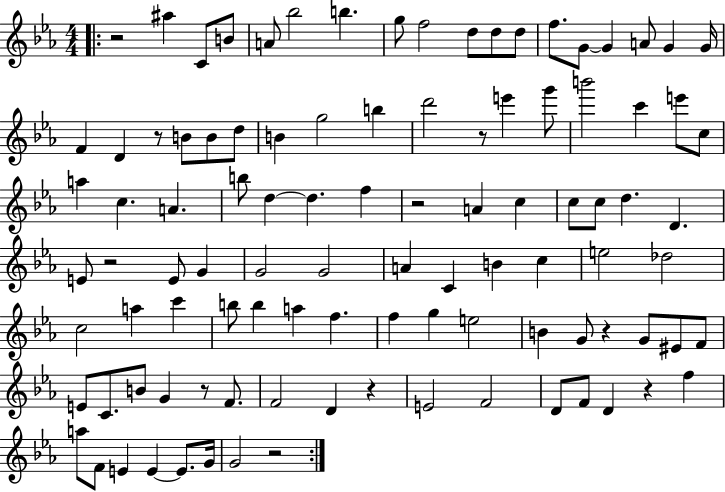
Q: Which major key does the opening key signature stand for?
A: Eb major